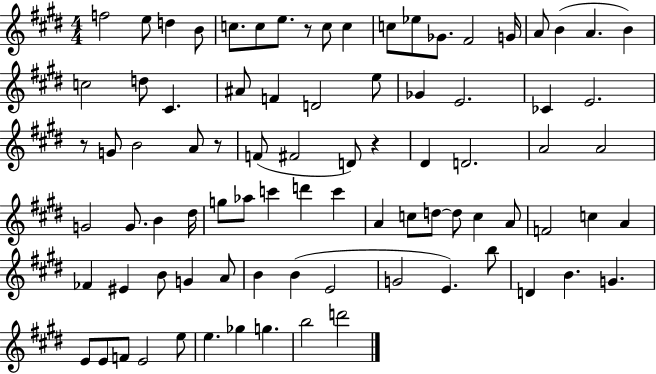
{
  \clef treble
  \numericTimeSignature
  \time 4/4
  \key e \major
  f''2 e''8 d''4 b'8 | c''8. c''8 e''8. r8 c''8 c''4 | c''8 ees''8 ges'8. fis'2 g'16 | a'8 b'4( a'4. b'4) | \break c''2 d''8 cis'4. | ais'8 f'4 d'2 e''8 | ges'4 e'2. | ces'4 e'2. | \break r8 g'8 b'2 a'8 r8 | f'8( fis'2 d'8) r4 | dis'4 d'2. | a'2 a'2 | \break g'2 g'8. b'4 dis''16 | g''8 aes''8 c'''4 d'''4 c'''4 | a'4 c''8 d''8~ d''8 c''4 a'8 | f'2 c''4 a'4 | \break fes'4 eis'4 b'8 g'4 a'8 | b'4 b'4( e'2 | g'2 e'4.) b''8 | d'4 b'4. g'4. | \break e'8 e'8 f'8 e'2 e''8 | e''4. ges''4 g''4. | b''2 d'''2 | \bar "|."
}